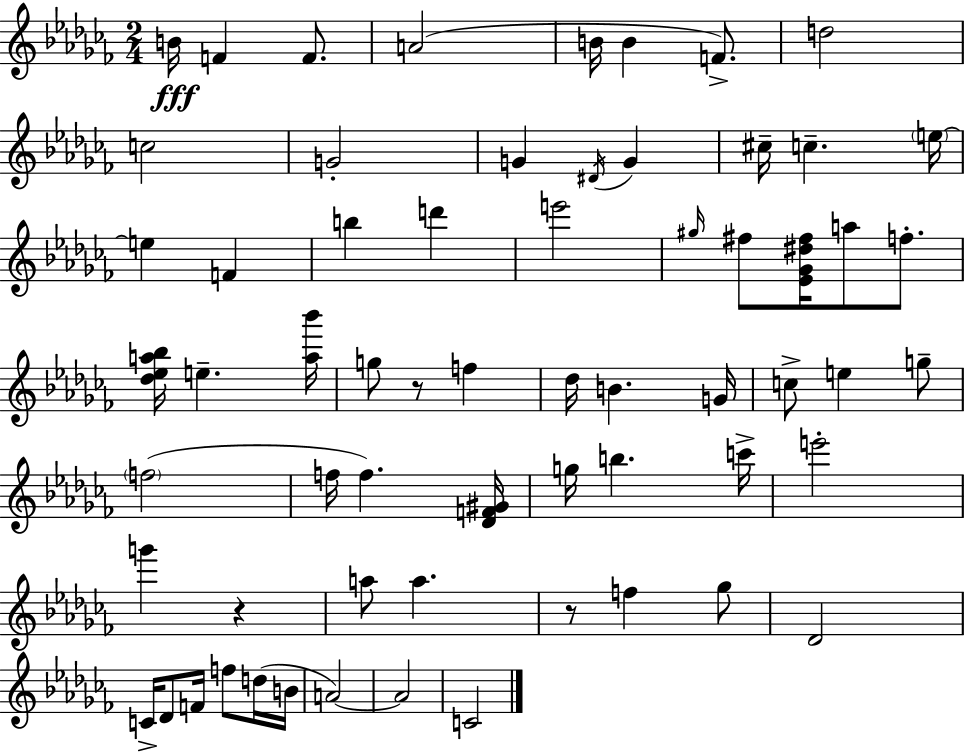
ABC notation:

X:1
T:
M:2/4
L:1/8
K:Abm
!fff!=B/2 =F2 =F3/2 | (=A4 | =B/2 =B2 !accent!=F3/2) | =d4 |
=c4 | .=G4 | =G2 {/^D/2} =G2 | !tenuto!^c/2 !tenuto!=c3 =e/2- |
=e2 =F2 | =b2 =d'2 | =e'4 | {^g/2} ^f [E_G^d^f]/2 =a .=f3/2 |
[de=ab]/2 !tenuto!=e3 [=ab']/2 | =g z =f2 | d/2 =B3 =G/2 | !accent!=c =e2 !tenuto!=g |
(=f4 | =f/2 =f3) [D=F^G]/2 | =g/2 =b3 !accent!=c'/2 | .=e'4 |
=g'2 z2 | =a =a3 | z =f2 g | D4 |
!accent!=C/2 D =F/2 =f (=d/2 =B/2 | =A4-) | =A4 | =C4 |]